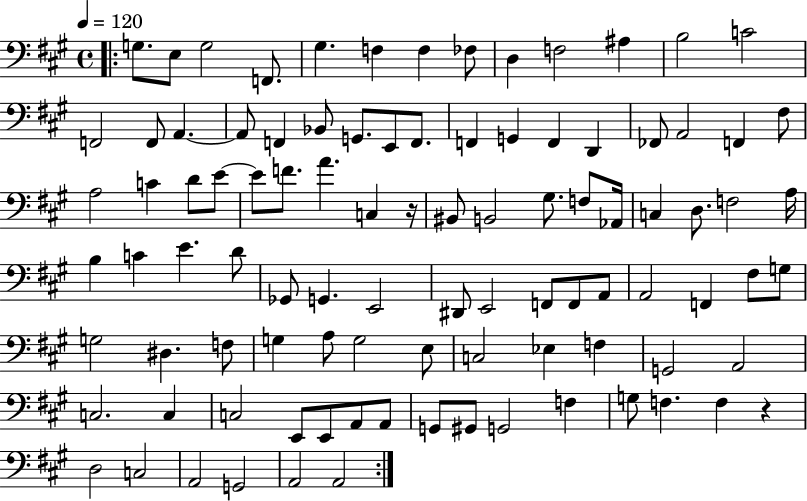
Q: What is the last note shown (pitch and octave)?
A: A2